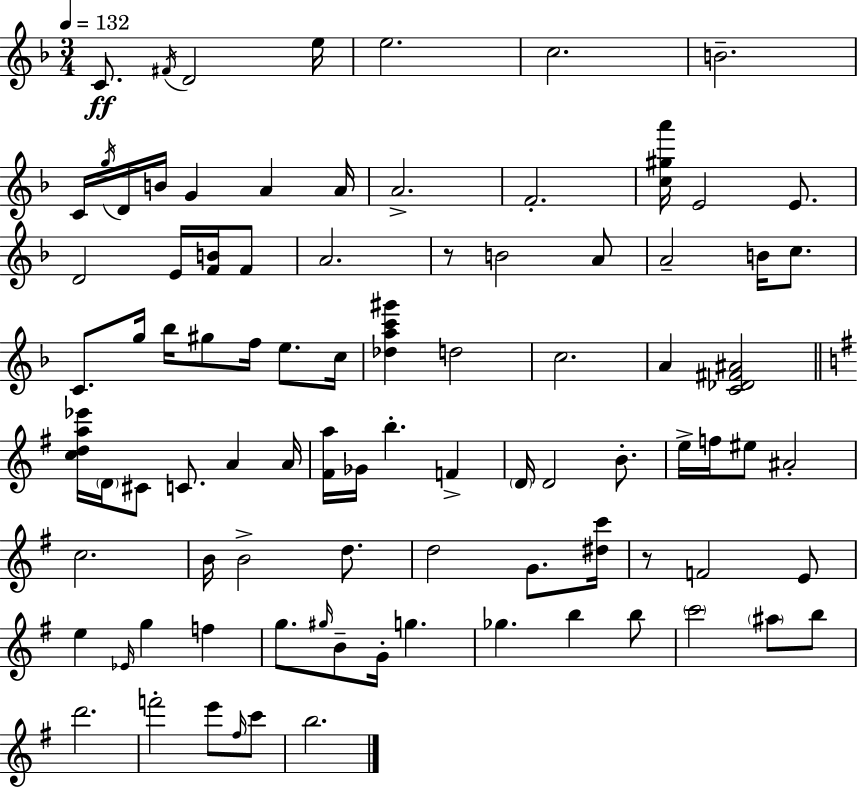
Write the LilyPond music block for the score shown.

{
  \clef treble
  \numericTimeSignature
  \time 3/4
  \key d \minor
  \tempo 4 = 132
  c'8.\ff \acciaccatura { fis'16 } d'2 e''16 | e''2. | c''2. | b'2.-- | \break c'16 \acciaccatura { g''16 } d'16 b'16 g'4 a'4 a'16 | a'2.-> | f'2.-. | <c'' gis'' a'''>16 e'2 e'8. | \break d'2 e'16 <f' b'>16 f'8 | a'2. | r8 b'2 a'8 | a'2-- b'16 c''8. | \break c'8. g''16 bes''16 gis''8 f''16 e''8. c''16 | <des'' a'' c''' gis'''>4 d''2 | c''2. | a'4 <c' des' fis' ais'>2 | \break \bar "||" \break \key g \major <c'' d'' a'' ees'''>16 \parenthesize d'16 cis'8 c'8. a'4 a'16 | <fis' a''>16 ges'16 b''4.-. f'4-> | \parenthesize d'16 d'2 b'8.-. | e''16-> f''16 eis''8 ais'2-. | \break c''2. | b'16 b'2-> d''8. | d''2 g'8. <dis'' c'''>16 | r8 f'2 e'8 | \break e''4 \grace { ees'16 } g''4 f''4 | g''8. \grace { gis''16 } b'8-- g'16-. g''4. | ges''4. b''4 b''8 | \parenthesize c'''2 \parenthesize ais''8 b''8 | \break d'''2. | f'''2-. e'''8 \grace { fis''16 } c'''8 | b''2. | \bar "|."
}